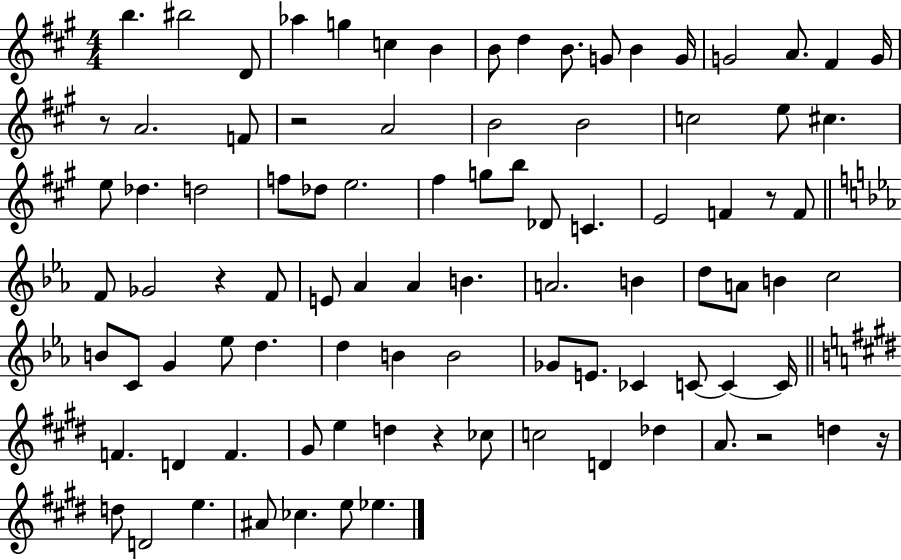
{
  \clef treble
  \numericTimeSignature
  \time 4/4
  \key a \major
  b''4. bis''2 d'8 | aes''4 g''4 c''4 b'4 | b'8 d''4 b'8. g'8 b'4 g'16 | g'2 a'8. fis'4 g'16 | \break r8 a'2. f'8 | r2 a'2 | b'2 b'2 | c''2 e''8 cis''4. | \break e''8 des''4. d''2 | f''8 des''8 e''2. | fis''4 g''8 b''8 des'8 c'4. | e'2 f'4 r8 f'8 | \break \bar "||" \break \key c \minor f'8 ges'2 r4 f'8 | e'8 aes'4 aes'4 b'4. | a'2. b'4 | d''8 a'8 b'4 c''2 | \break b'8 c'8 g'4 ees''8 d''4. | d''4 b'4 b'2 | ges'8 e'8. ces'4 c'8~ c'4~ c'16 | \bar "||" \break \key e \major f'4. d'4 f'4. | gis'8 e''4 d''4 r4 ces''8 | c''2 d'4 des''4 | a'8. r2 d''4 r16 | \break d''8 d'2 e''4. | ais'8 ces''4. e''8 ees''4. | \bar "|."
}